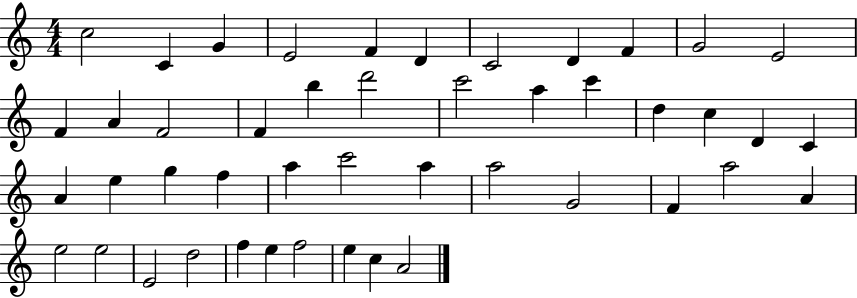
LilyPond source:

{
  \clef treble
  \numericTimeSignature
  \time 4/4
  \key c \major
  c''2 c'4 g'4 | e'2 f'4 d'4 | c'2 d'4 f'4 | g'2 e'2 | \break f'4 a'4 f'2 | f'4 b''4 d'''2 | c'''2 a''4 c'''4 | d''4 c''4 d'4 c'4 | \break a'4 e''4 g''4 f''4 | a''4 c'''2 a''4 | a''2 g'2 | f'4 a''2 a'4 | \break e''2 e''2 | e'2 d''2 | f''4 e''4 f''2 | e''4 c''4 a'2 | \break \bar "|."
}